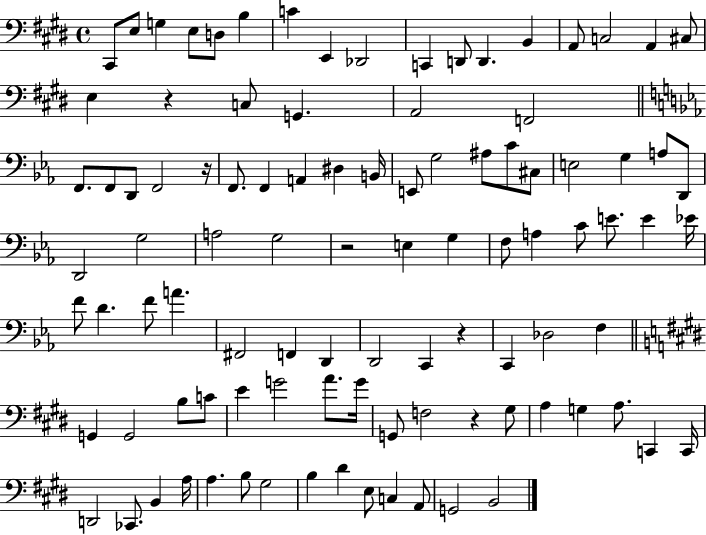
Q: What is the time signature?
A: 4/4